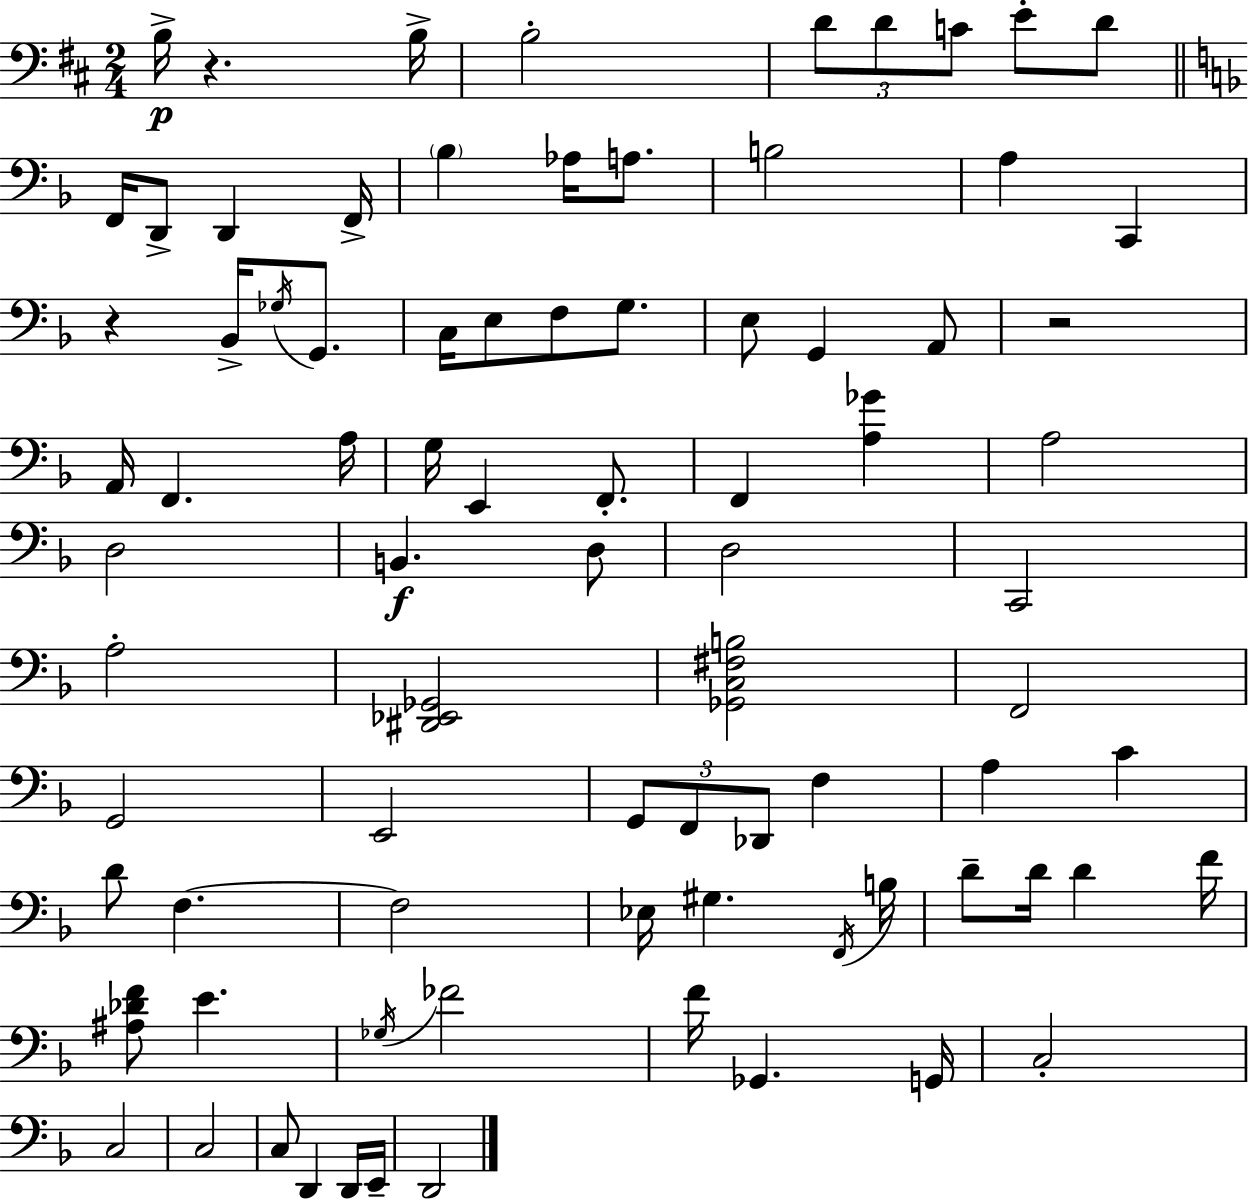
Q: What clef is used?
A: bass